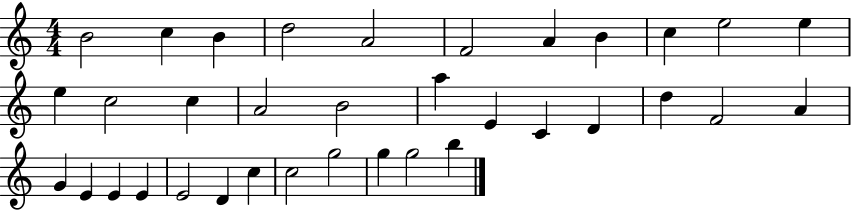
B4/h C5/q B4/q D5/h A4/h F4/h A4/q B4/q C5/q E5/h E5/q E5/q C5/h C5/q A4/h B4/h A5/q E4/q C4/q D4/q D5/q F4/h A4/q G4/q E4/q E4/q E4/q E4/h D4/q C5/q C5/h G5/h G5/q G5/h B5/q